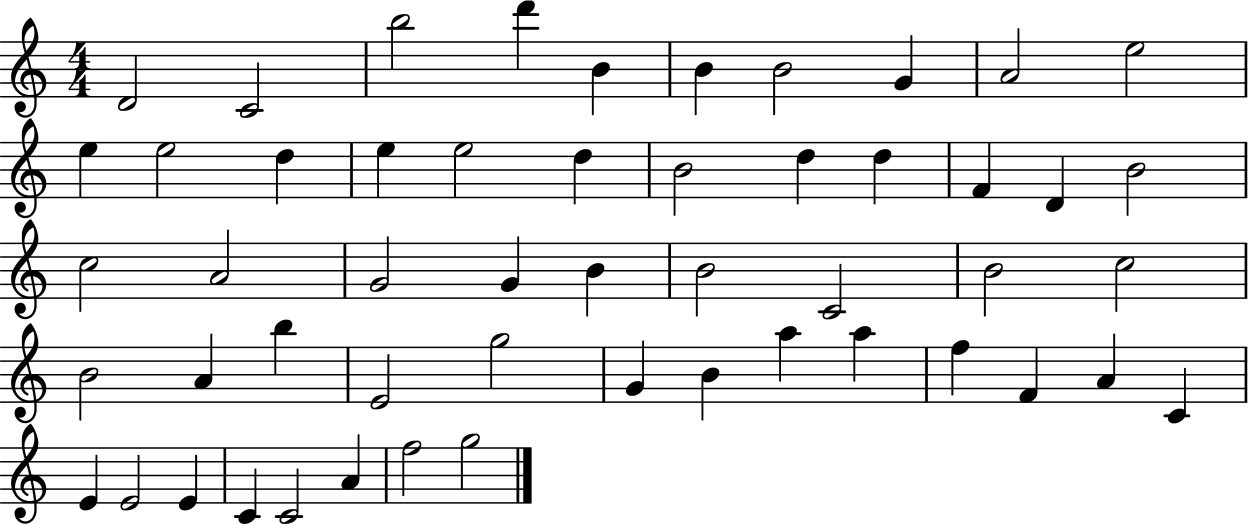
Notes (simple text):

D4/h C4/h B5/h D6/q B4/q B4/q B4/h G4/q A4/h E5/h E5/q E5/h D5/q E5/q E5/h D5/q B4/h D5/q D5/q F4/q D4/q B4/h C5/h A4/h G4/h G4/q B4/q B4/h C4/h B4/h C5/h B4/h A4/q B5/q E4/h G5/h G4/q B4/q A5/q A5/q F5/q F4/q A4/q C4/q E4/q E4/h E4/q C4/q C4/h A4/q F5/h G5/h